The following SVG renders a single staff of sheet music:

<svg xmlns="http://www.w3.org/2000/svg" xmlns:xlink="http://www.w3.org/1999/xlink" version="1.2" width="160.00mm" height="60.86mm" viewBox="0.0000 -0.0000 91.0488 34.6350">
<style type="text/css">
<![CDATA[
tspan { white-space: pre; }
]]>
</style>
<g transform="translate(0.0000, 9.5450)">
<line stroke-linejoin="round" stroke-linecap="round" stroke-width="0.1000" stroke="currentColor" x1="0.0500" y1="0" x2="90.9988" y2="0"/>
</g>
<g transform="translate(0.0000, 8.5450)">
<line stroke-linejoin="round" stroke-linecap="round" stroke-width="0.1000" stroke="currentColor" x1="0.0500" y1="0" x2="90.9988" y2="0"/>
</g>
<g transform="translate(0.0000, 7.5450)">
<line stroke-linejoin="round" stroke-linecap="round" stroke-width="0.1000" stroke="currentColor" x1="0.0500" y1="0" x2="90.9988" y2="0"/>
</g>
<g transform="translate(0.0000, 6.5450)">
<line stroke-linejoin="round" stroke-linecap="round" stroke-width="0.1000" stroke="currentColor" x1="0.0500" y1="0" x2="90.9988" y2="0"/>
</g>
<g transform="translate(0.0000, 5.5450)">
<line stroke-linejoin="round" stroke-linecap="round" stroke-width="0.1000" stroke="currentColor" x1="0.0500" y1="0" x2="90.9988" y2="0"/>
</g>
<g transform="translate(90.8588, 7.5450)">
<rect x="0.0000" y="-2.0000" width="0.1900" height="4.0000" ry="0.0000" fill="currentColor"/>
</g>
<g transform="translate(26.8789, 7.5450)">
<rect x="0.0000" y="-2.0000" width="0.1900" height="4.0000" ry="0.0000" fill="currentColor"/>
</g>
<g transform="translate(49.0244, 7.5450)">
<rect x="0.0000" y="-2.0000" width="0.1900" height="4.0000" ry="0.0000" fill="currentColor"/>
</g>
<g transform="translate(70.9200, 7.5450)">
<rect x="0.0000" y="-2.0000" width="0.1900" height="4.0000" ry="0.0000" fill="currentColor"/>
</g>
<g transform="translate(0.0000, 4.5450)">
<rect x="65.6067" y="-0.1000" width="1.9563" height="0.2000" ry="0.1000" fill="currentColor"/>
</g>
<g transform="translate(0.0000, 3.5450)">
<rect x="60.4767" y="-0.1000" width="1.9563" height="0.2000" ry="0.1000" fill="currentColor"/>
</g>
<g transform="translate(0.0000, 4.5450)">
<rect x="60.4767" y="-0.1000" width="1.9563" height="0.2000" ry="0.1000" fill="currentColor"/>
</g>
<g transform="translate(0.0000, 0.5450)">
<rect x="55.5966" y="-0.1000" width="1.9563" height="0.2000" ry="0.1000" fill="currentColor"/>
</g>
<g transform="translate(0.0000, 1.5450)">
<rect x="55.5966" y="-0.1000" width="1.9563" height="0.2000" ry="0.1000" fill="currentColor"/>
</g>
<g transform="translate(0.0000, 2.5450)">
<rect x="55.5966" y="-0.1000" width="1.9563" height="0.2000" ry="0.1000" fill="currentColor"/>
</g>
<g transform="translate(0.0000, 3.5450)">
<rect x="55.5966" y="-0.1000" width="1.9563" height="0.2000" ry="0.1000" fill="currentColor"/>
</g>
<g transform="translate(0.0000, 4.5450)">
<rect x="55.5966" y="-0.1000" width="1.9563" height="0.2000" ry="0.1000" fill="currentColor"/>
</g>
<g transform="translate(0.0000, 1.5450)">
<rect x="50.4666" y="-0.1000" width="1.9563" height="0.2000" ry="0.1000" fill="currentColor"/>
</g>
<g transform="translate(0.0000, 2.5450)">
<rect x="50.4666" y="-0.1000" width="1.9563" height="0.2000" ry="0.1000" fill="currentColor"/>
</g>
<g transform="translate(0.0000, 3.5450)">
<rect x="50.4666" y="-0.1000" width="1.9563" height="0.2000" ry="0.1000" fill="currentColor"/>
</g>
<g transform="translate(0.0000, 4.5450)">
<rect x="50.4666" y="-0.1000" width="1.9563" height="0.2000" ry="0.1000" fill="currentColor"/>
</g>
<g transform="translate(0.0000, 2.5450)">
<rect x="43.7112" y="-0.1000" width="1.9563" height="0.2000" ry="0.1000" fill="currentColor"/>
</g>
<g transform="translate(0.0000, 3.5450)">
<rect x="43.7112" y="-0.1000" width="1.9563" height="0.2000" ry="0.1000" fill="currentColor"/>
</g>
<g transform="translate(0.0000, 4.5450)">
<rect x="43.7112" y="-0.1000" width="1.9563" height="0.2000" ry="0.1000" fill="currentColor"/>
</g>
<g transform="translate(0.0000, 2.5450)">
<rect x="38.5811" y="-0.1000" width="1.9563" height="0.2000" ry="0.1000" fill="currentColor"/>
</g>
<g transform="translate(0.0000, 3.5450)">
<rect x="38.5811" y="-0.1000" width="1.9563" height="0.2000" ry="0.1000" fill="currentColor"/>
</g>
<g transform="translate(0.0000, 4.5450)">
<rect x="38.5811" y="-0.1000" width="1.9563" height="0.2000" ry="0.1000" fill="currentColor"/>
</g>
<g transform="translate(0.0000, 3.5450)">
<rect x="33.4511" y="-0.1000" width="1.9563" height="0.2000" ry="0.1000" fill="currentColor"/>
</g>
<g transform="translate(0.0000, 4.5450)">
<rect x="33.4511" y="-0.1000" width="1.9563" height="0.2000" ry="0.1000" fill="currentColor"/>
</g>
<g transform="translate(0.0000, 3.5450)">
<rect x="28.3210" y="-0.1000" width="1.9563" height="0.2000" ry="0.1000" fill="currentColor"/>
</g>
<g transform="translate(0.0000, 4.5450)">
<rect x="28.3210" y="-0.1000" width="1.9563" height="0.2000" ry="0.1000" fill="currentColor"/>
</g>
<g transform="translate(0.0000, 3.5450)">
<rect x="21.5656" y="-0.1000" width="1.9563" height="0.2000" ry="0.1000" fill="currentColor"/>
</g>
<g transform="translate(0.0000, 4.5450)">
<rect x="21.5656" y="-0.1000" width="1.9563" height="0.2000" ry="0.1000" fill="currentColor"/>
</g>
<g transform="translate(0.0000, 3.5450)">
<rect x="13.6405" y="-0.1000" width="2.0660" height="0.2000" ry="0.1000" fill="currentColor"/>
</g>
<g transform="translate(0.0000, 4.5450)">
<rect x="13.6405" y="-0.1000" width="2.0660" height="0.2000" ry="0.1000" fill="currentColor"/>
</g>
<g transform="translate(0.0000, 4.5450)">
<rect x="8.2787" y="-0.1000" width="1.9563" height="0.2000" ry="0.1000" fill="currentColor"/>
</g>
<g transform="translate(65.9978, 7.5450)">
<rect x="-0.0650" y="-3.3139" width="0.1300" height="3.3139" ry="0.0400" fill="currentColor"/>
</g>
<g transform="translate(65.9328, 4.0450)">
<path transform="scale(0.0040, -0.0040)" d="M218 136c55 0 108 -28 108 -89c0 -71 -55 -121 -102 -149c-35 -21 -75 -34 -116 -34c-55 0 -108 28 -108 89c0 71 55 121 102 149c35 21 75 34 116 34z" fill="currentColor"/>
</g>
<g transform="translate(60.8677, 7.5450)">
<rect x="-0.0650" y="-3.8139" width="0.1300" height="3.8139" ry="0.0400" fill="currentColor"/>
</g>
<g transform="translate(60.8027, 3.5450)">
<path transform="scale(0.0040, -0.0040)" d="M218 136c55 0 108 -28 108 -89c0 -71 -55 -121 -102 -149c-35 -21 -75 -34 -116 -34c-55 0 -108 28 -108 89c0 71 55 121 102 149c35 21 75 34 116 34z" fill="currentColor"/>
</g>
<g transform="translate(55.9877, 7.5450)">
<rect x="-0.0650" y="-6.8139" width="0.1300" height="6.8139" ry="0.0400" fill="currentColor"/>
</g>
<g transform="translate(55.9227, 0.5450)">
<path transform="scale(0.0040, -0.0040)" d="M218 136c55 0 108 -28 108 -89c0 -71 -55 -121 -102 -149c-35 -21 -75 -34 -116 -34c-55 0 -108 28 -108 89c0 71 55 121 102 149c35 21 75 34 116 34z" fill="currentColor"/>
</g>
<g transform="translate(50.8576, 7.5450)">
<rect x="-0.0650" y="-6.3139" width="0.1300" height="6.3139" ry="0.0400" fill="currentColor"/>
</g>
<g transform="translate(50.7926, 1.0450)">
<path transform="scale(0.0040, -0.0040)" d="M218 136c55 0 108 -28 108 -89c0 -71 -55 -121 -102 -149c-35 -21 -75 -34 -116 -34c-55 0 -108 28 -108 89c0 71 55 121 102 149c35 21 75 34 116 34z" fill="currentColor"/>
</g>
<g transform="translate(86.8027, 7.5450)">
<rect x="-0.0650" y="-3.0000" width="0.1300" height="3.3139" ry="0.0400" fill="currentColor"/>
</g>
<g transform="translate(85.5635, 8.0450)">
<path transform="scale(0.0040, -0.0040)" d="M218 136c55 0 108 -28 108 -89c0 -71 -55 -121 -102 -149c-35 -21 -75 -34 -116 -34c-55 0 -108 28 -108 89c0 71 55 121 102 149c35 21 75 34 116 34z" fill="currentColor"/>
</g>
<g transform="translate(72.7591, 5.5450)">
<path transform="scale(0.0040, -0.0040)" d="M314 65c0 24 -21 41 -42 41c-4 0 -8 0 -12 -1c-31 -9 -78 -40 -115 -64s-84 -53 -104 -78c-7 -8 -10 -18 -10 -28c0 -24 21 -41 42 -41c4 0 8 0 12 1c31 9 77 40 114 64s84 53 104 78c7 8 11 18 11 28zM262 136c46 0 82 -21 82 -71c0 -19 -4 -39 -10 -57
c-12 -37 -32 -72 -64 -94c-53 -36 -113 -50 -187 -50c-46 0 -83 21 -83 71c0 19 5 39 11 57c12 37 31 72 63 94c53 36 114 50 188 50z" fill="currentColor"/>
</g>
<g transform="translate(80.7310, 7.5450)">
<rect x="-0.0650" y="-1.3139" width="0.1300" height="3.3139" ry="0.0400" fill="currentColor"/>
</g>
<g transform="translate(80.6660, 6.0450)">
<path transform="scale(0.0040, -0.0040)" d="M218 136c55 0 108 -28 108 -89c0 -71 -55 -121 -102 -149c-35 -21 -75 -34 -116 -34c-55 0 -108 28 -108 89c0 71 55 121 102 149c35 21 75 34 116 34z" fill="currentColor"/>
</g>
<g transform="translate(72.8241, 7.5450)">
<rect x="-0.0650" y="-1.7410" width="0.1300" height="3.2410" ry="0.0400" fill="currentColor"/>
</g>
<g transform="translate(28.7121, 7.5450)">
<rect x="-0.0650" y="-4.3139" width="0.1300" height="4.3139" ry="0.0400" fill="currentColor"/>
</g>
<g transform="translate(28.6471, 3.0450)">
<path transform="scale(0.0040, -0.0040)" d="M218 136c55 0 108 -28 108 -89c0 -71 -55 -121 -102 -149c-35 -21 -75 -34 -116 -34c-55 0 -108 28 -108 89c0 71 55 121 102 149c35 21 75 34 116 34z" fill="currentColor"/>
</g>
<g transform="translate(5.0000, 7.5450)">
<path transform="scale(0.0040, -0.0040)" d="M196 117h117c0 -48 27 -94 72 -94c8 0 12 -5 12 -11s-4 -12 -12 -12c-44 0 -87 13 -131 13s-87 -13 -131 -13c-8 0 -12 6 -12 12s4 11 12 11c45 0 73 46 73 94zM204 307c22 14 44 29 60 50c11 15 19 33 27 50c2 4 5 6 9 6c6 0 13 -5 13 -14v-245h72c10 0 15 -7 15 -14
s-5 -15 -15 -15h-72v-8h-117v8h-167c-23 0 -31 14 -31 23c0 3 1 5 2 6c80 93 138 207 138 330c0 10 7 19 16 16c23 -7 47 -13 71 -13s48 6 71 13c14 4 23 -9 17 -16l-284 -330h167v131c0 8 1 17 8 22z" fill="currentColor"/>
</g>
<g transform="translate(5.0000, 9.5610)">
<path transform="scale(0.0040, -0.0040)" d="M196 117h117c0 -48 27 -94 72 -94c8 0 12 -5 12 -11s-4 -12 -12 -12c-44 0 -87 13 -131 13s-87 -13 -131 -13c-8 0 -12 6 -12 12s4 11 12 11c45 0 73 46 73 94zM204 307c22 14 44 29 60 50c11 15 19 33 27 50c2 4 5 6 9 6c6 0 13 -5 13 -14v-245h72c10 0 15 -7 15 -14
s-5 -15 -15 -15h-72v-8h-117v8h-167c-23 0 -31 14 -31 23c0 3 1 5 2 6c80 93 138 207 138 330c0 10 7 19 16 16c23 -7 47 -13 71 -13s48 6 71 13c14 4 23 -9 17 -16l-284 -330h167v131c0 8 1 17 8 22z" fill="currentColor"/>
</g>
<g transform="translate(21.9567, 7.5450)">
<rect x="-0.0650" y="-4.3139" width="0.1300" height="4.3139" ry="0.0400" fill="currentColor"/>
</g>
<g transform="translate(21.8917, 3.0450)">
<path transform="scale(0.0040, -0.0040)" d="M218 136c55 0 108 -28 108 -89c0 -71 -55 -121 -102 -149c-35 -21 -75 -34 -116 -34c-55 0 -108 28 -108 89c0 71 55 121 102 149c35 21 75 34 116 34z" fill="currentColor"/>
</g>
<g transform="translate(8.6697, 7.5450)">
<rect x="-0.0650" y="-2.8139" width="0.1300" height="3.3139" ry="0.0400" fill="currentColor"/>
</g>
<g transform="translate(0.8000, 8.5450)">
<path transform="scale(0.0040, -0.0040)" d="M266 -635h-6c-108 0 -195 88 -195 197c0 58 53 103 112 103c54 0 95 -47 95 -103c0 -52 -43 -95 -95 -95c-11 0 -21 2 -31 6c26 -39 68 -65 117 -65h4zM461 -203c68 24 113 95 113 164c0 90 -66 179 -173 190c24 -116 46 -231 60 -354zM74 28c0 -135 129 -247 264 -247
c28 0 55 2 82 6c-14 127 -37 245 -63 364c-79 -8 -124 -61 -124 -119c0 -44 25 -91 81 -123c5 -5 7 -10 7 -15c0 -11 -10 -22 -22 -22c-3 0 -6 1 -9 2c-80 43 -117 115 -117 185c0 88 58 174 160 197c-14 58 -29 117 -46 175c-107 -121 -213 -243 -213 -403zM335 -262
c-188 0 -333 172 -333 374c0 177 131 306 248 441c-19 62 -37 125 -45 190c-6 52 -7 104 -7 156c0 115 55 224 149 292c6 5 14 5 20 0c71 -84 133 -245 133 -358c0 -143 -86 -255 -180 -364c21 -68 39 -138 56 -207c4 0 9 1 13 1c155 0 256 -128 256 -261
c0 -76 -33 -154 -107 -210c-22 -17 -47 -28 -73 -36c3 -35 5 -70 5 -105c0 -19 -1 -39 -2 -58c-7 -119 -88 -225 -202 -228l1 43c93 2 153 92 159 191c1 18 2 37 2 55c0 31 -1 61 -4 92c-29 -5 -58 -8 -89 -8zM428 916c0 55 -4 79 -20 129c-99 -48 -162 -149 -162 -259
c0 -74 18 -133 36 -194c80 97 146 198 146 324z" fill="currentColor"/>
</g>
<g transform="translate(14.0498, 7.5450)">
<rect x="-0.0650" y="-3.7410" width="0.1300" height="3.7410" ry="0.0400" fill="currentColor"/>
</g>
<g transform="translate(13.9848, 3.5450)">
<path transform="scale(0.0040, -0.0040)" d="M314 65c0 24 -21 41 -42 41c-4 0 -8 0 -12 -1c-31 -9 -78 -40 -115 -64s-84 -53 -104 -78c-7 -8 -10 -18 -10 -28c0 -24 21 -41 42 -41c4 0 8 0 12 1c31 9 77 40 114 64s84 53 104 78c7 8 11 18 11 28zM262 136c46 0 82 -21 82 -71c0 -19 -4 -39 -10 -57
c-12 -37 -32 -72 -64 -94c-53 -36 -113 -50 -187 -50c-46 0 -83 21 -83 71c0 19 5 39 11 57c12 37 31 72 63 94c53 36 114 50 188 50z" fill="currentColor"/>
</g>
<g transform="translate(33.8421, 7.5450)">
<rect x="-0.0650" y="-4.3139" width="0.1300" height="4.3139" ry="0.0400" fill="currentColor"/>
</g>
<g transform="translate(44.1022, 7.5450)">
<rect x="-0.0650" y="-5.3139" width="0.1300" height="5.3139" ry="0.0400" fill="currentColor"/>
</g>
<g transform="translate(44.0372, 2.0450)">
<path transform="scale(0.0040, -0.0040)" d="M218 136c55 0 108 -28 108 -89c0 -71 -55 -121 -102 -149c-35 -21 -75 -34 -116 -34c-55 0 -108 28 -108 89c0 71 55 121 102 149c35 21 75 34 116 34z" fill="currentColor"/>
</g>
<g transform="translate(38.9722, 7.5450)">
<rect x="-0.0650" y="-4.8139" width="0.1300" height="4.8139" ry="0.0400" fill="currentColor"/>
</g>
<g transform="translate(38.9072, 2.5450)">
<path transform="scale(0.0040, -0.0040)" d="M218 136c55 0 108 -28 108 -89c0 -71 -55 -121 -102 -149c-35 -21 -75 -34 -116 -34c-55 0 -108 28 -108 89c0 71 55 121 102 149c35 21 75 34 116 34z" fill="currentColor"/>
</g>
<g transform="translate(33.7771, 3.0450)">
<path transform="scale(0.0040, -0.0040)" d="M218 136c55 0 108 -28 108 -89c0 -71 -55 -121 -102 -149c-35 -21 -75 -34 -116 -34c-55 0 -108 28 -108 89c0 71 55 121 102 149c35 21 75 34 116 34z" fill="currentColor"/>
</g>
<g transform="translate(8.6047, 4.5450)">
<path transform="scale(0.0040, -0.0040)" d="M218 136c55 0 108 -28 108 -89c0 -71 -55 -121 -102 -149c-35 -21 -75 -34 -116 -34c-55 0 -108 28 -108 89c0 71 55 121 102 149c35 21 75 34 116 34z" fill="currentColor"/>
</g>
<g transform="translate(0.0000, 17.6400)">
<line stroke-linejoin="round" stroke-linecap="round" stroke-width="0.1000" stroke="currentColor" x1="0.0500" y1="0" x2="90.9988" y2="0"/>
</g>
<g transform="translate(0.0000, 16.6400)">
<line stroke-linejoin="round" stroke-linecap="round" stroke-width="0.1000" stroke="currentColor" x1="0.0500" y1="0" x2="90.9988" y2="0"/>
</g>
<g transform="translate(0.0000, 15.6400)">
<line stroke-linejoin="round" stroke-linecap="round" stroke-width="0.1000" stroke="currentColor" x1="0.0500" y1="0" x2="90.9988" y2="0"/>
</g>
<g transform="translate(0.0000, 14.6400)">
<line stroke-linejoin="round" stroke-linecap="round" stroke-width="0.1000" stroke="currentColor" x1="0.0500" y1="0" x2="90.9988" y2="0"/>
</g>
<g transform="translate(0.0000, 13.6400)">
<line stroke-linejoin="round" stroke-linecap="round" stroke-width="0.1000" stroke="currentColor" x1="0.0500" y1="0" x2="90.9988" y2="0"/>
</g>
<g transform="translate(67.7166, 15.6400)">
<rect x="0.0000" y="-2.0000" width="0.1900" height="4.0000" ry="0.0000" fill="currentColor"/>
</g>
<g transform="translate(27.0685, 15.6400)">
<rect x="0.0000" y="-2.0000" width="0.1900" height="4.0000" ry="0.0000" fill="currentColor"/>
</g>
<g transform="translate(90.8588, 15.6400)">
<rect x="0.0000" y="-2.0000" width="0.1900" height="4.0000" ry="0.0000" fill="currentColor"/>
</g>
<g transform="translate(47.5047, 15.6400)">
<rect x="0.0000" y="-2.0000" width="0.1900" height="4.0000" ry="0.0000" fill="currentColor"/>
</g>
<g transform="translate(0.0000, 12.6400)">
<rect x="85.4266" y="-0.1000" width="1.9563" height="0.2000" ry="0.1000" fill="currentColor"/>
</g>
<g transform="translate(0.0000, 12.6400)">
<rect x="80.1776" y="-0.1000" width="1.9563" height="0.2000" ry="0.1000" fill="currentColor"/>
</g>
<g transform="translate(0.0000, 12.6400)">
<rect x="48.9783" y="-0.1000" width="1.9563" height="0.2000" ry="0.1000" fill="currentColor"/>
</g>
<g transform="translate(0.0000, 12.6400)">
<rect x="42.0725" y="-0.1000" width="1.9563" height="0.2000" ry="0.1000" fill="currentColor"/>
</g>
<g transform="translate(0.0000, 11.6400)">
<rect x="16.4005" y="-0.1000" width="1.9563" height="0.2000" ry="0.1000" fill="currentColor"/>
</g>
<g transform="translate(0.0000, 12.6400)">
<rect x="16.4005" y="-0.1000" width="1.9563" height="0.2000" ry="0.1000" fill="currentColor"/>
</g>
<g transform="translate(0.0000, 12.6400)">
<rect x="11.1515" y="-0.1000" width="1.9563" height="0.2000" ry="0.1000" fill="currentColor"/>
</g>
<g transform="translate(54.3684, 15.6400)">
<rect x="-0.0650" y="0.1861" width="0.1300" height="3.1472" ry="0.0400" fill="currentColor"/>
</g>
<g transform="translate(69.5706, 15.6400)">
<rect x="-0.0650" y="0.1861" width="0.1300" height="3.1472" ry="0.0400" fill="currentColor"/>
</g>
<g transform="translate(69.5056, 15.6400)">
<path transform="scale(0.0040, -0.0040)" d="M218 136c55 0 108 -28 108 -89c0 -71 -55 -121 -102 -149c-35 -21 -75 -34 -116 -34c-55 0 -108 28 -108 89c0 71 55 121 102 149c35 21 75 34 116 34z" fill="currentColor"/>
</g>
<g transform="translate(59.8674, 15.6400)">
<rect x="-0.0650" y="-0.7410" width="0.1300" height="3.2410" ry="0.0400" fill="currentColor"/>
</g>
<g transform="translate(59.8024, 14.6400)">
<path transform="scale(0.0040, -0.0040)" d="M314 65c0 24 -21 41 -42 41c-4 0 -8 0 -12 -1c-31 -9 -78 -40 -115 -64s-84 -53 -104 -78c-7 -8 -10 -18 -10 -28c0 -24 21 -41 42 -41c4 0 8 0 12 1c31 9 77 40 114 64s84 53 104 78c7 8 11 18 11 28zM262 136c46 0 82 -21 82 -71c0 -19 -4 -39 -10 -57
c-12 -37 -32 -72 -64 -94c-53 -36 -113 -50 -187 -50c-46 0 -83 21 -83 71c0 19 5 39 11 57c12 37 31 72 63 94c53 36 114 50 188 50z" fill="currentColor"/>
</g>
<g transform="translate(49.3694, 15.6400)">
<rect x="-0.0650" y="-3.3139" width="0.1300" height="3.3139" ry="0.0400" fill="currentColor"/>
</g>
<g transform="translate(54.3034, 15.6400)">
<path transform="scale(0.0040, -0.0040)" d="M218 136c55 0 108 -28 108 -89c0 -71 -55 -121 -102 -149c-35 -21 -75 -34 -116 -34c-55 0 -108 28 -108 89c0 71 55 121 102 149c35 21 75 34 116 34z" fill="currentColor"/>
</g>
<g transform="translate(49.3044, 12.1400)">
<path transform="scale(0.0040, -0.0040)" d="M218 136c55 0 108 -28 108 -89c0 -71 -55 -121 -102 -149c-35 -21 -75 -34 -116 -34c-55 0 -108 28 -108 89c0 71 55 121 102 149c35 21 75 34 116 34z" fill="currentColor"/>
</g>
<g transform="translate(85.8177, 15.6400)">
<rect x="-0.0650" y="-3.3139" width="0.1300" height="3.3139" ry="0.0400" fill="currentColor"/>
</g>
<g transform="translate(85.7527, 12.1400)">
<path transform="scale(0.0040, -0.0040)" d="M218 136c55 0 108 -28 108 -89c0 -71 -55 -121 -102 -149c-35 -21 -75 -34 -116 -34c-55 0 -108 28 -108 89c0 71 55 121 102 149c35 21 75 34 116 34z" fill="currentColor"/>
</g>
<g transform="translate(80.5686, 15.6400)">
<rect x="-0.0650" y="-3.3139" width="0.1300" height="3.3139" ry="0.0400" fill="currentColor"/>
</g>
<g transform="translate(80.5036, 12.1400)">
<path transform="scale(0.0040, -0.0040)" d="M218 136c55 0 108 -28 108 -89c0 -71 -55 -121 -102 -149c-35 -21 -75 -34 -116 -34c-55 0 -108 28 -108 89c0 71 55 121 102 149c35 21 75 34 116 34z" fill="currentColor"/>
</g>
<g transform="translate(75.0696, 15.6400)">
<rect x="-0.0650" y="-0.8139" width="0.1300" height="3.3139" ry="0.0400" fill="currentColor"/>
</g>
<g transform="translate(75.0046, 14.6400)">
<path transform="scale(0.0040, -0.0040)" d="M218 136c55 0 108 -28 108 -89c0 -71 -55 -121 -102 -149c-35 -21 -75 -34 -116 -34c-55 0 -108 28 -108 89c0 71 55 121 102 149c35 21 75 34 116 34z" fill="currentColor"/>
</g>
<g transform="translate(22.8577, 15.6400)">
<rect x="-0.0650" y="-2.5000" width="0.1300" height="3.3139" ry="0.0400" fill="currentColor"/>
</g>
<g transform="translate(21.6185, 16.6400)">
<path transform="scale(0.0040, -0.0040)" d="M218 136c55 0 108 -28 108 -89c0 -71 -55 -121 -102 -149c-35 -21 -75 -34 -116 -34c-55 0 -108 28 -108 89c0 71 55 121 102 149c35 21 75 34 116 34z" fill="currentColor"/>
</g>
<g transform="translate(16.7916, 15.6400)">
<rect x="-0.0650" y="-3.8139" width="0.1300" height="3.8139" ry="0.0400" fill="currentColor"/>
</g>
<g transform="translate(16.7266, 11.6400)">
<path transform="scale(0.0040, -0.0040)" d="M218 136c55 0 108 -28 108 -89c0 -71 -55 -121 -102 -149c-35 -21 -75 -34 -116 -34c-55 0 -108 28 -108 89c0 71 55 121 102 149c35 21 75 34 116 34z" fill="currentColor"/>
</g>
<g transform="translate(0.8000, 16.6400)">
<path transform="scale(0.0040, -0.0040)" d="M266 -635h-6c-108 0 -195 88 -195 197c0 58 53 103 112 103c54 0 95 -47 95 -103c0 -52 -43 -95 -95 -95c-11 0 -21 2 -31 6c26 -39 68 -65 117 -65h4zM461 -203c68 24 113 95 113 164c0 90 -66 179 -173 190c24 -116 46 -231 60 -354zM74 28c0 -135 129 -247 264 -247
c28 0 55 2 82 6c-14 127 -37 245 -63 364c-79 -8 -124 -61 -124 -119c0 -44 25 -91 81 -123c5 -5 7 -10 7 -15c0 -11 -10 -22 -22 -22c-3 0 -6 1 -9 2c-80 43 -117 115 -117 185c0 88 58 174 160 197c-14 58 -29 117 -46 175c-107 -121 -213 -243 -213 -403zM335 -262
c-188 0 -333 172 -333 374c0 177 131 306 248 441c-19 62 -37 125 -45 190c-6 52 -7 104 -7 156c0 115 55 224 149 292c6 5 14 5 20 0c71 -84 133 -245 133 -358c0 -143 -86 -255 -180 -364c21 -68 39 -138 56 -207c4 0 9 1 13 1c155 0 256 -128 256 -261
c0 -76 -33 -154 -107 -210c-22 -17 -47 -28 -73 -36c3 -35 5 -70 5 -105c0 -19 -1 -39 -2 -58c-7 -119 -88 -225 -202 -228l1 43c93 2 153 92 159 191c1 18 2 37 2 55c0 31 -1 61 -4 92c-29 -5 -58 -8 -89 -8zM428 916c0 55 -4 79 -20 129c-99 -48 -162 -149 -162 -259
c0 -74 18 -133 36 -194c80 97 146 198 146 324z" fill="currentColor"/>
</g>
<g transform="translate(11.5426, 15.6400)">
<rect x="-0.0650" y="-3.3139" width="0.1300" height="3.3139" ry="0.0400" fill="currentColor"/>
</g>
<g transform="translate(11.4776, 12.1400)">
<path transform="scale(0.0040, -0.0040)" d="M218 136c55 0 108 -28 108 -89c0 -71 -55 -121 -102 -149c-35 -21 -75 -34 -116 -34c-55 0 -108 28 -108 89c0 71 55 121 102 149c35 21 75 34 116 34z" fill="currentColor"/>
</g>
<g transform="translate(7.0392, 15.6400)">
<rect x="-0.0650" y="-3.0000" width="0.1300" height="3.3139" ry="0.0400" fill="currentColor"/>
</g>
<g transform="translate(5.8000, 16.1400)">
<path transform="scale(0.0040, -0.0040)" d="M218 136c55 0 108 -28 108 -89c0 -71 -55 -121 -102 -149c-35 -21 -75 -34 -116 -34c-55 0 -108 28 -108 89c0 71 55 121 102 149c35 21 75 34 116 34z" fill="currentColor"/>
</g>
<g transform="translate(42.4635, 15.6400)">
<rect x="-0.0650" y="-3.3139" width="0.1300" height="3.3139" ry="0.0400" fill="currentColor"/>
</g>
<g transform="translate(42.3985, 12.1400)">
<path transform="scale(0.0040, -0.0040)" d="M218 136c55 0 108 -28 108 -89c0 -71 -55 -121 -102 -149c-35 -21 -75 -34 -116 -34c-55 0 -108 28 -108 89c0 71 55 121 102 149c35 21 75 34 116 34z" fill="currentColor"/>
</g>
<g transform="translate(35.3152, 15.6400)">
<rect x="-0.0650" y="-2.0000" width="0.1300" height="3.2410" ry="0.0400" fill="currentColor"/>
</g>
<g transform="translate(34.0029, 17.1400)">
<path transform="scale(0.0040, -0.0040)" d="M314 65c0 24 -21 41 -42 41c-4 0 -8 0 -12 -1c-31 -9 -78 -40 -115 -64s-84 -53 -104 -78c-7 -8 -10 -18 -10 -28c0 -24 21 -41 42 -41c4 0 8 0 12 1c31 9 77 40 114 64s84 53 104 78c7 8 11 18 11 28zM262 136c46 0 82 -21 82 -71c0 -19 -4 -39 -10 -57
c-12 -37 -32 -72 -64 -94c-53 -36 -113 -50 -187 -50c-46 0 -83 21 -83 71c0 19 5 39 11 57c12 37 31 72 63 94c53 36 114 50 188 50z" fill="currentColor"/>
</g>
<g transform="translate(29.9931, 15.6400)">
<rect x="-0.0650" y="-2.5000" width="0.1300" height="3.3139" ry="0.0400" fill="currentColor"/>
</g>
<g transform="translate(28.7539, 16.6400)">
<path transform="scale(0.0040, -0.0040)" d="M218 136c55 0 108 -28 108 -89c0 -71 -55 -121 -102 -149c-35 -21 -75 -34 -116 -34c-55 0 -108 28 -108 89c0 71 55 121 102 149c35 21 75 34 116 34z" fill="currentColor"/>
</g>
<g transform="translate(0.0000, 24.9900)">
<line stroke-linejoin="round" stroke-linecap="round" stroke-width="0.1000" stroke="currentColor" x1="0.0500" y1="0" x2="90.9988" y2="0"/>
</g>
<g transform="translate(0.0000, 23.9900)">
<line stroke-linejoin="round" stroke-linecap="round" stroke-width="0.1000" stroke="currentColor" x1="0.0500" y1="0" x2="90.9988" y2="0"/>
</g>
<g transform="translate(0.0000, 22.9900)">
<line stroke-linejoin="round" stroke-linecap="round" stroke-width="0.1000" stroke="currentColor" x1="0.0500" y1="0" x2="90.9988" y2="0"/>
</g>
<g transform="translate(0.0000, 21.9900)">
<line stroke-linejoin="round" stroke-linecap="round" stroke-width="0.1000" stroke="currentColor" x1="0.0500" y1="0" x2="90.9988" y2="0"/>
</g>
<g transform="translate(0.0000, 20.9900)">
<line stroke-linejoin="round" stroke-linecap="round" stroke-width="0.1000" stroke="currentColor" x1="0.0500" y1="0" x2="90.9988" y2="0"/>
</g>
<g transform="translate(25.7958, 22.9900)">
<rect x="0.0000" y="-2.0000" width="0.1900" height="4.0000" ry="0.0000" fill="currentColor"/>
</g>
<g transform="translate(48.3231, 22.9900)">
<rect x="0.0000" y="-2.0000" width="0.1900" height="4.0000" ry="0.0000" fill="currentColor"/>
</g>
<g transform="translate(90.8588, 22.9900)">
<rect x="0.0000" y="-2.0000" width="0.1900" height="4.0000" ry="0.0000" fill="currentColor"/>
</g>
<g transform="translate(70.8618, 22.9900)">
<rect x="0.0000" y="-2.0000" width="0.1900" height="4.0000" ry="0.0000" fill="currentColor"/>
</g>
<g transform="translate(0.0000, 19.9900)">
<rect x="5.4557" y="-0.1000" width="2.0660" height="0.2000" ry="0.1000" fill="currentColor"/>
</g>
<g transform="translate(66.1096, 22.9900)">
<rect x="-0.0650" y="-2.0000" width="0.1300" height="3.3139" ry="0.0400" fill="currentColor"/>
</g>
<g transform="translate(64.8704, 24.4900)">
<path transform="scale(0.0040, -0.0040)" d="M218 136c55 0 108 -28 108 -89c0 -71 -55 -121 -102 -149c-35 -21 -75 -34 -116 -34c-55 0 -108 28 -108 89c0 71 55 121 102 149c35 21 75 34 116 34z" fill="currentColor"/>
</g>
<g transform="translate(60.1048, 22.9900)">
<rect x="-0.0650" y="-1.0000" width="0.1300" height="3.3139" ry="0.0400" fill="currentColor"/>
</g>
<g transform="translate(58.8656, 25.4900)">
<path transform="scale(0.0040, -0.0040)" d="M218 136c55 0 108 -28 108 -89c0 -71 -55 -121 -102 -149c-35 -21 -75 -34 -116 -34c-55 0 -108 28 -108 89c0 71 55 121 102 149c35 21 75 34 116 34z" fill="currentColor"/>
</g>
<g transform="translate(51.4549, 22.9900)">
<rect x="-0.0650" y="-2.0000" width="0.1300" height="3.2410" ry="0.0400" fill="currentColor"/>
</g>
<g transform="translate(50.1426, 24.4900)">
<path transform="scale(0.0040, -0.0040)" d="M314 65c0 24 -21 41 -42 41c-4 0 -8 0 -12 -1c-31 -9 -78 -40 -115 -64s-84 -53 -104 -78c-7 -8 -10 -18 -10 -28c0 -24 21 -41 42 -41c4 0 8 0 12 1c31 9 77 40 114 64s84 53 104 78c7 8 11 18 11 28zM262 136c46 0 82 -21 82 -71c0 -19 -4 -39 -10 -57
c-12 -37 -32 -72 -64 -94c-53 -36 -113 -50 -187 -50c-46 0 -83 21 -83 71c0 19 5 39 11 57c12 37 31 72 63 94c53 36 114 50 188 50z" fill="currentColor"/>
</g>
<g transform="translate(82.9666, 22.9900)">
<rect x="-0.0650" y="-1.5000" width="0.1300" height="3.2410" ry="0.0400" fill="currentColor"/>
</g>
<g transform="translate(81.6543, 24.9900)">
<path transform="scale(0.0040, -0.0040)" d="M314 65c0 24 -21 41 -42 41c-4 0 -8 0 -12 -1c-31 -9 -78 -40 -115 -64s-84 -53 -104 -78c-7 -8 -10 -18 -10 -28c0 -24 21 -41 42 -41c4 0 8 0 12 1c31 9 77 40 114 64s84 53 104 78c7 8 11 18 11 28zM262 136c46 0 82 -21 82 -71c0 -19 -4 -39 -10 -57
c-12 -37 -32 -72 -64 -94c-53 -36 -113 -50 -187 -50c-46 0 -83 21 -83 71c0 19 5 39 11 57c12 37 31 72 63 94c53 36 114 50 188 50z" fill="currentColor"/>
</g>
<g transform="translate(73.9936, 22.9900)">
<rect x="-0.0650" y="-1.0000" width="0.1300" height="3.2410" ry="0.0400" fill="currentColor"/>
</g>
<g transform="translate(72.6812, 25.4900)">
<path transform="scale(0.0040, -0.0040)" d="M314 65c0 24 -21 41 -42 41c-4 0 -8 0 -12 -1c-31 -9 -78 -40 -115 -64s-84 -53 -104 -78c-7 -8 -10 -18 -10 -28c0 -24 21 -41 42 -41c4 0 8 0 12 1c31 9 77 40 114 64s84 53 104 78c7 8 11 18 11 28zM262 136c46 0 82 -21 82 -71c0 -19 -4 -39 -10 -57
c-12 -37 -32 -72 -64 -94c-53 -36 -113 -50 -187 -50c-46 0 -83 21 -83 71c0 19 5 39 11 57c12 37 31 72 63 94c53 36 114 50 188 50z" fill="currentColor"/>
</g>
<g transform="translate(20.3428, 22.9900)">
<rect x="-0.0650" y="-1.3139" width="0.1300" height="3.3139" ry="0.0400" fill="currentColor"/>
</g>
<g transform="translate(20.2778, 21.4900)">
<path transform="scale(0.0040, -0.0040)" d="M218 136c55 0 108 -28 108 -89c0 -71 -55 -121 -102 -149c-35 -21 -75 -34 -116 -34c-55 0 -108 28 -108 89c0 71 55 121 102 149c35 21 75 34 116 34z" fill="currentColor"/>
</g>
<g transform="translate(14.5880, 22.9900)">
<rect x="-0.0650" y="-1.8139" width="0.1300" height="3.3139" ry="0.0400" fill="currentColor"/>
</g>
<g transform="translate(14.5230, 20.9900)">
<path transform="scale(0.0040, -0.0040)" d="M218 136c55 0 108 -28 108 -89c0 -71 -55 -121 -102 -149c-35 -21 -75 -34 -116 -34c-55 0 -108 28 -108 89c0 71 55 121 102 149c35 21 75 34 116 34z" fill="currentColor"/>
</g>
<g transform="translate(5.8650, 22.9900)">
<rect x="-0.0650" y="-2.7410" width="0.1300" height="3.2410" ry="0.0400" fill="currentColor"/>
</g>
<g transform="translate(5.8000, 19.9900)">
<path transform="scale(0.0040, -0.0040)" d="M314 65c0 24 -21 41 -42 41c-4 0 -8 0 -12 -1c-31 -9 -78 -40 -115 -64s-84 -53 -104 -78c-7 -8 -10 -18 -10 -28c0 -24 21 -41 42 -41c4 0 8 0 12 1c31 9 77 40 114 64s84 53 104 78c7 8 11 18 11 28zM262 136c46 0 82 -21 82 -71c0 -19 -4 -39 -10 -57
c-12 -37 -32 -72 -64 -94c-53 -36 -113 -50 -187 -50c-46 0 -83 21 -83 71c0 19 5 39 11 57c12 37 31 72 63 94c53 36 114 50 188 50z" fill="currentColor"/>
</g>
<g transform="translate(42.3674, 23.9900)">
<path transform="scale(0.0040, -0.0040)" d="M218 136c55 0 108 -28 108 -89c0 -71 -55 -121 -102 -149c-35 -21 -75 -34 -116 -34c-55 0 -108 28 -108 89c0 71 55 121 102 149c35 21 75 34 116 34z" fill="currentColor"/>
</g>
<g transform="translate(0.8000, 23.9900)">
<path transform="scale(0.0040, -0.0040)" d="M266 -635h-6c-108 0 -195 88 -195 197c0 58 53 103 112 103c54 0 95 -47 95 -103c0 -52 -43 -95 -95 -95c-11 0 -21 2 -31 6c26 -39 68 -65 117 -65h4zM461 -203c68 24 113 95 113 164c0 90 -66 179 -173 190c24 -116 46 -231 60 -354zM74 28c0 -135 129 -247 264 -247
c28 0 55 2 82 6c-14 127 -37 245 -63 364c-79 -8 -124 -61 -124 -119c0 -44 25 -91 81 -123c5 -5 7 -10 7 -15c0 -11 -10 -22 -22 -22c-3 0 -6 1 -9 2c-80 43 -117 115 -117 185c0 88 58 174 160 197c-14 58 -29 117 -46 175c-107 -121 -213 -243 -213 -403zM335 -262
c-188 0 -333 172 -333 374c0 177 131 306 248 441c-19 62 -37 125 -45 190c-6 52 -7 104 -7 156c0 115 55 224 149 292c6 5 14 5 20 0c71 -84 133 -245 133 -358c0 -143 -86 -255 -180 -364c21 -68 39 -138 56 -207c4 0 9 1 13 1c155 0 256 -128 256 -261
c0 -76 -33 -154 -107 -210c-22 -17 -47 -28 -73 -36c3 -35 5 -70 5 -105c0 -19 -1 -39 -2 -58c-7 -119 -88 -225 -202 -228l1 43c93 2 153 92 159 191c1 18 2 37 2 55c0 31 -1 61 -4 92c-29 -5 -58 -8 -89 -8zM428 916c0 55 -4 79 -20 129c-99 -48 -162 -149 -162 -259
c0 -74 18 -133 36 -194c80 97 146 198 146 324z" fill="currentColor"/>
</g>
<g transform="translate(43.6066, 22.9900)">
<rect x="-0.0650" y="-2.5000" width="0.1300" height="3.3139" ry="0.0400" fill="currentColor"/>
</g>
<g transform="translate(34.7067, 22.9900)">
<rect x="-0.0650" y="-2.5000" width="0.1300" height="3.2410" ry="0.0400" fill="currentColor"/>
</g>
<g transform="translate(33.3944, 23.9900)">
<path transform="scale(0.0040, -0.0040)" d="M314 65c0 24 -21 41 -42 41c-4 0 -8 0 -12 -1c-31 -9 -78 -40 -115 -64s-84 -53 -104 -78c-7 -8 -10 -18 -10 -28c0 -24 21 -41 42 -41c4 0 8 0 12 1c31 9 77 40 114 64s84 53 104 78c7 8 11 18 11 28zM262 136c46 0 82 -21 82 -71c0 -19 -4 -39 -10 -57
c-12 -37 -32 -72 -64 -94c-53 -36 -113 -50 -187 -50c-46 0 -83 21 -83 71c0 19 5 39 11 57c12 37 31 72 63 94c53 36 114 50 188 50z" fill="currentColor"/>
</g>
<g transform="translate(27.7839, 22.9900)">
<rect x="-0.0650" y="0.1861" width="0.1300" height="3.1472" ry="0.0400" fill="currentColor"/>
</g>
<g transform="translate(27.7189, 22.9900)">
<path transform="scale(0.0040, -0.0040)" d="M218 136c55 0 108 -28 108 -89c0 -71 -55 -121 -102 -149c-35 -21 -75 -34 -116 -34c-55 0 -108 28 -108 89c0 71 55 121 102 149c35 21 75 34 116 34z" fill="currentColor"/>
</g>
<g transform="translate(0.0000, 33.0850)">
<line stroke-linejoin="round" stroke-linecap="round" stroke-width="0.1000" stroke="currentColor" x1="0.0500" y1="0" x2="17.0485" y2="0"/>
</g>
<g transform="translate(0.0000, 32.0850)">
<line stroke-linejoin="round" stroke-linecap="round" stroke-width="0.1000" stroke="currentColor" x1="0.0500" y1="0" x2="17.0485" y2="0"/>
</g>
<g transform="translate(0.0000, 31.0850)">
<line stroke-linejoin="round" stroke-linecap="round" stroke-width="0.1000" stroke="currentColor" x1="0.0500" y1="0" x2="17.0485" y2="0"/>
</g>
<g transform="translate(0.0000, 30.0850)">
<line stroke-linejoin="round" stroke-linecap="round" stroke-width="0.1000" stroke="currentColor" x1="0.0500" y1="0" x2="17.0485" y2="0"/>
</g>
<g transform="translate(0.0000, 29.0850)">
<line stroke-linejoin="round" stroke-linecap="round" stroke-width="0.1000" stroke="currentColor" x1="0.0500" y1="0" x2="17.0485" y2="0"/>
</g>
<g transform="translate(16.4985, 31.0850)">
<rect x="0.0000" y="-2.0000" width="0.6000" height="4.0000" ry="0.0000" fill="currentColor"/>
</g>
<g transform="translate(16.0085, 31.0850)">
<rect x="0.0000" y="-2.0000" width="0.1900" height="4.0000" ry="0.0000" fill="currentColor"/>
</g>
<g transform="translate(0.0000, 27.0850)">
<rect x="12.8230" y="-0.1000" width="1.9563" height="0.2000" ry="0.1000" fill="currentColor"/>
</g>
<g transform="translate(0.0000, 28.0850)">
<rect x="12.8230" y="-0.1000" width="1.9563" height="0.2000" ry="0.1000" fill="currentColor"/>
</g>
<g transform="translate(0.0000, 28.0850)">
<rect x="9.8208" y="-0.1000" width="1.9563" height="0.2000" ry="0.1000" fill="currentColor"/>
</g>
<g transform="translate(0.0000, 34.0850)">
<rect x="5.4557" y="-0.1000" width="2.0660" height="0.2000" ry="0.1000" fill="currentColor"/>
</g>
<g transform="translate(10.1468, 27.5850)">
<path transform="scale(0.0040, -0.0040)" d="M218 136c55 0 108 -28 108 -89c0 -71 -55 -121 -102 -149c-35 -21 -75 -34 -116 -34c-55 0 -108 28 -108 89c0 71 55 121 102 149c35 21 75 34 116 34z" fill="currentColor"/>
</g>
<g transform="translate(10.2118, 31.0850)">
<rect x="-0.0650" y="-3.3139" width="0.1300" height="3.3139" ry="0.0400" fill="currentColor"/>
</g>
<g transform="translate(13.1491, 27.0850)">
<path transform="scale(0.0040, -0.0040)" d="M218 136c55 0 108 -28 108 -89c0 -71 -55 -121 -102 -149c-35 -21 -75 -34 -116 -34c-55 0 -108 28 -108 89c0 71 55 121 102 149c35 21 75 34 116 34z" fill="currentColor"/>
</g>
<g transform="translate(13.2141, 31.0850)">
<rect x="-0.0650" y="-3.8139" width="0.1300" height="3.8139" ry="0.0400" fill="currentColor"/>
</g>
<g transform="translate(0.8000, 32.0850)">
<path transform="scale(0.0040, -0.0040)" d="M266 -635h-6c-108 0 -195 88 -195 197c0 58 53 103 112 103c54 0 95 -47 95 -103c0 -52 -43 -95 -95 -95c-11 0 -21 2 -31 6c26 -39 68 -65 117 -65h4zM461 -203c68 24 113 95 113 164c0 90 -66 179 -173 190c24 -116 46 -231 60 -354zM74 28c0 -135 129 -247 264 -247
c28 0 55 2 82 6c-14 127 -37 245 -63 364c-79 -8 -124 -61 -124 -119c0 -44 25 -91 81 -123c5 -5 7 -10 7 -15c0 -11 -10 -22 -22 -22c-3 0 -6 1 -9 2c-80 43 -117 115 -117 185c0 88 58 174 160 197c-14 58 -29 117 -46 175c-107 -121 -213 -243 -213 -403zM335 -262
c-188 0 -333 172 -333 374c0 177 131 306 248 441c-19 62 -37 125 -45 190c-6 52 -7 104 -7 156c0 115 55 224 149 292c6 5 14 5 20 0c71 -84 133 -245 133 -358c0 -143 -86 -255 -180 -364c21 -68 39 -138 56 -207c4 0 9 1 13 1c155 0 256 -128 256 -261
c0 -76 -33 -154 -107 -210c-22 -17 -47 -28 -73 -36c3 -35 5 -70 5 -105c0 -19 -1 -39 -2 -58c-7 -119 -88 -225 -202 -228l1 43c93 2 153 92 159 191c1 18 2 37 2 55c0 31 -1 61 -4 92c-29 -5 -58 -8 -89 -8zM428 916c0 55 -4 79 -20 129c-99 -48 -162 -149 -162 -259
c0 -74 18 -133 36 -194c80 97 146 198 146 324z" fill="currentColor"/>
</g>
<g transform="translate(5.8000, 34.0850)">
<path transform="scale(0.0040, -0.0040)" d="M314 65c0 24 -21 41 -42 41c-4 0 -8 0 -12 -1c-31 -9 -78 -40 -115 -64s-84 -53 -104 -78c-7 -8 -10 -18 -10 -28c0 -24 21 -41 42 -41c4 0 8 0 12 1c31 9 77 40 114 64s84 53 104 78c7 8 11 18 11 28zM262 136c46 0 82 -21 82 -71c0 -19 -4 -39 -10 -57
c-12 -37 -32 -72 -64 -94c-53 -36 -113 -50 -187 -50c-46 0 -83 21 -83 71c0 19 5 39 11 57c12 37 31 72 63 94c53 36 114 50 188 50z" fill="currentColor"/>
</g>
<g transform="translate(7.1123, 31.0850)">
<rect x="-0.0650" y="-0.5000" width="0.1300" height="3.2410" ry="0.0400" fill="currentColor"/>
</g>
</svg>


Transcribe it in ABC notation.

X:1
T:
M:4/4
L:1/8
K:C
a2 c'4 d'2 | d'2 d'2 e'2 f'2 | a'2 b'2 c'2 b2 | f4 e2 A2 |
A2 b2 c'2 G2 | G2 F4 b2 | b2 B2 d4 | B2 d2 b2 b2 |
a4 f2 e2 | B2 G4 G2 | F4 D2 F2 | D4 E4 |
C4 b2 c'2 |]